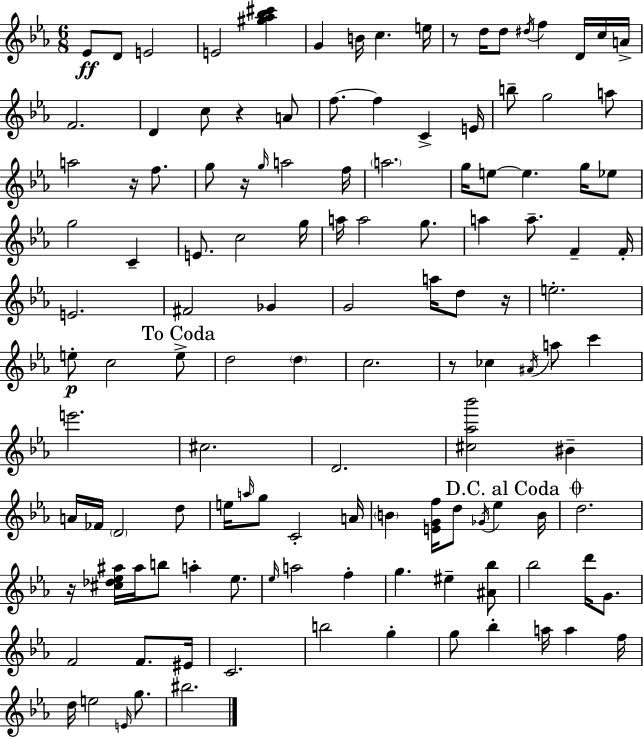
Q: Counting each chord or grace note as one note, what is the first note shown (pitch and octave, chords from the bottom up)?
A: Eb4